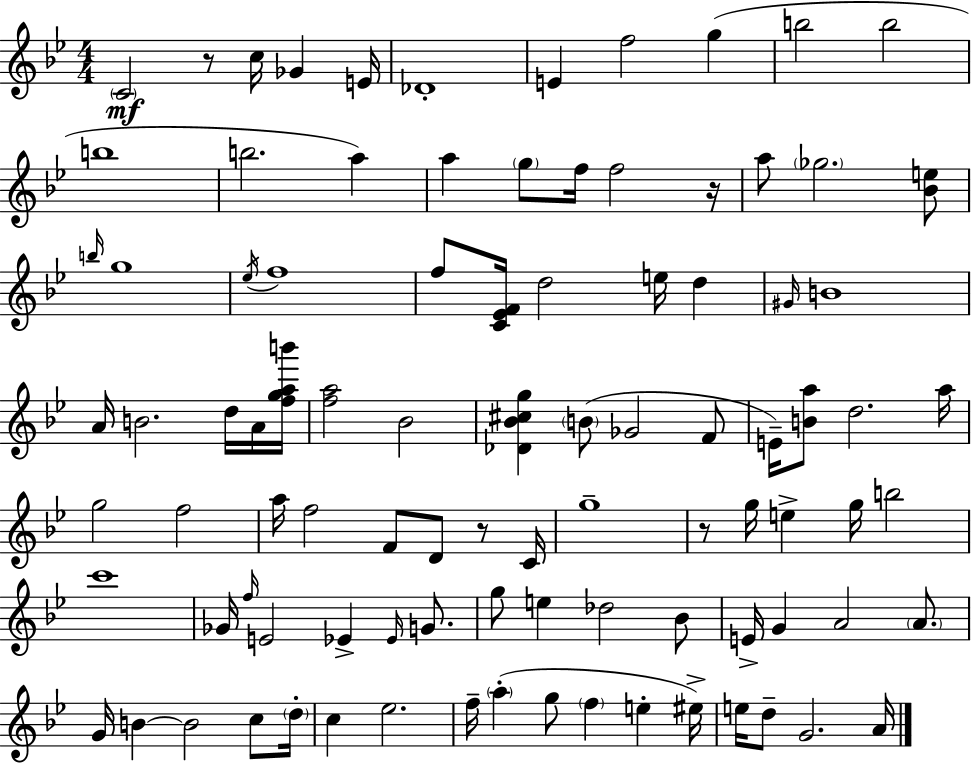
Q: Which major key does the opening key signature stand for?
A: Bb major